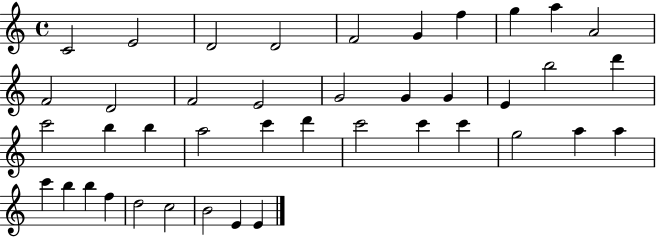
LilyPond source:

{
  \clef treble
  \time 4/4
  \defaultTimeSignature
  \key c \major
  c'2 e'2 | d'2 d'2 | f'2 g'4 f''4 | g''4 a''4 a'2 | \break f'2 d'2 | f'2 e'2 | g'2 g'4 g'4 | e'4 b''2 d'''4 | \break c'''2 b''4 b''4 | a''2 c'''4 d'''4 | c'''2 c'''4 c'''4 | g''2 a''4 a''4 | \break c'''4 b''4 b''4 f''4 | d''2 c''2 | b'2 e'4 e'4 | \bar "|."
}